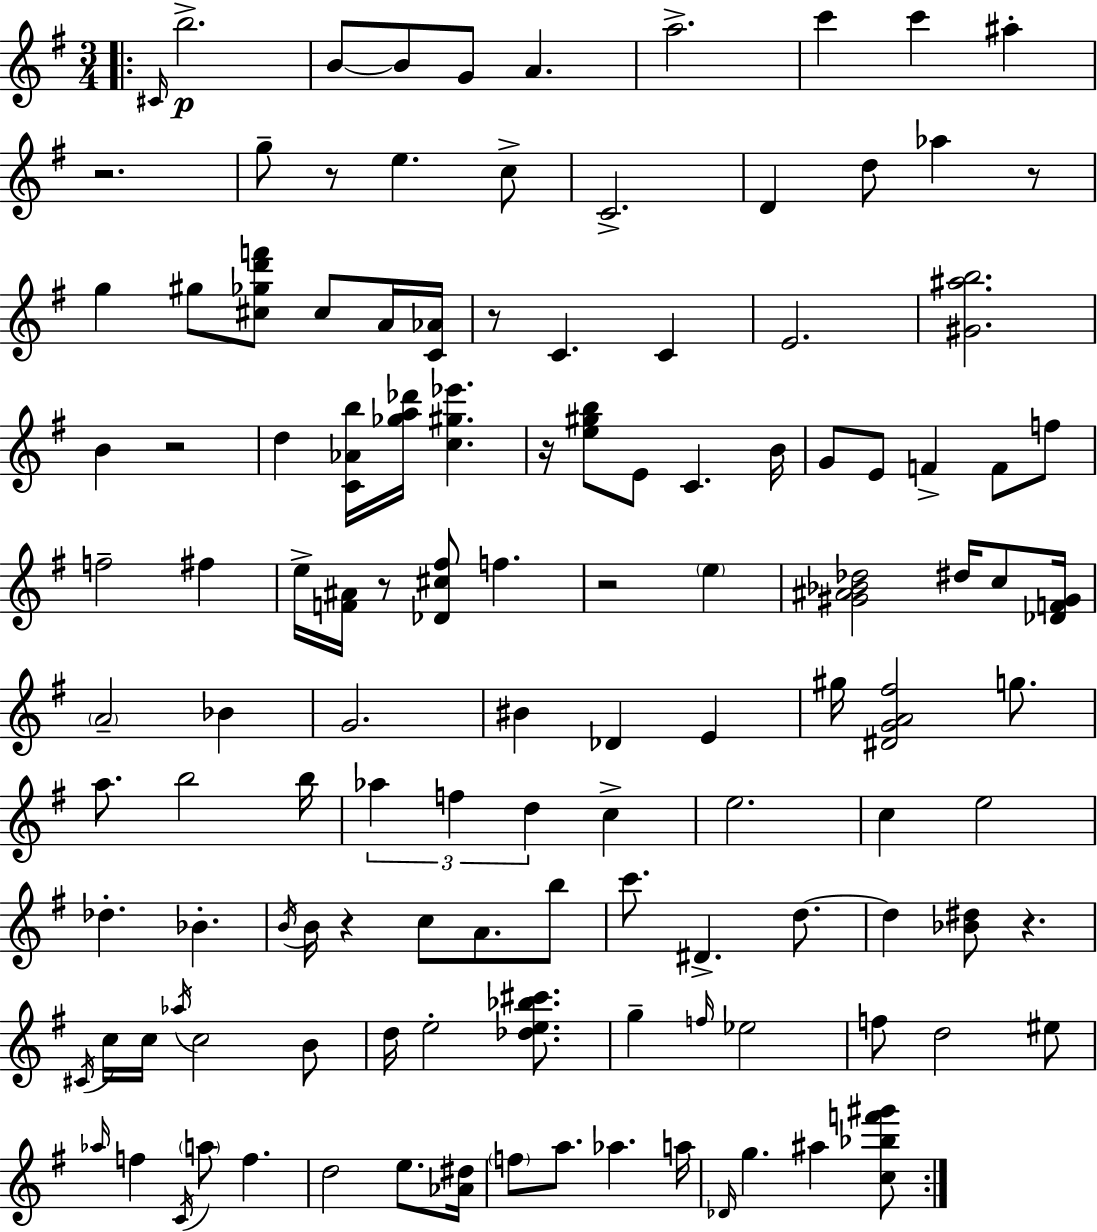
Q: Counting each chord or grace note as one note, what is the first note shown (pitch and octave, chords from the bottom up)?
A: C#4